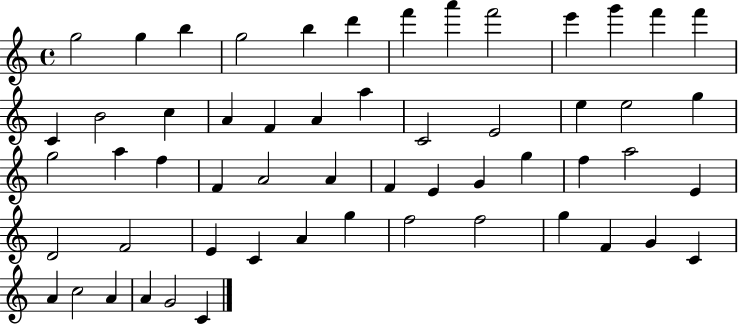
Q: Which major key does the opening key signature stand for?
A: C major